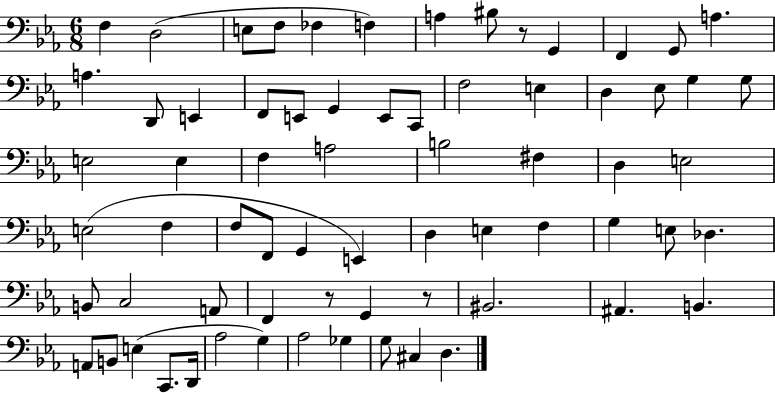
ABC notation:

X:1
T:
M:6/8
L:1/8
K:Eb clef=bass
F,2 (D,4 | =E, F, _F,2 =F,2) | =A,2 ^B, z G,,2 | F,,2 G,, =A,3 |
=A,3 D,, =E,,2 | F,, =E,, G,,2 =E,, C,, | F,4 =E,2 | D,2 E, G,2 G, |
=E,4 =E,2 | F,2 =A,4 | =B,4 ^F,2 | D,2 =E,4 |
(=E,4 F,2 | F, F,, G,,2 =E,,2) | D,2 =E,2 F,2 | G,2 =E, _D,3 |
=B,, C,4 =A,, | F,,2 z G,,2 z | ^B,,6 | ^A,,3 =B,,3 |
=A,, =B,, (=E,2 C,,3/2 D,,/2 | A,4 G,2) | A,4 _G,2 | G, ^C,2 D,3 |]